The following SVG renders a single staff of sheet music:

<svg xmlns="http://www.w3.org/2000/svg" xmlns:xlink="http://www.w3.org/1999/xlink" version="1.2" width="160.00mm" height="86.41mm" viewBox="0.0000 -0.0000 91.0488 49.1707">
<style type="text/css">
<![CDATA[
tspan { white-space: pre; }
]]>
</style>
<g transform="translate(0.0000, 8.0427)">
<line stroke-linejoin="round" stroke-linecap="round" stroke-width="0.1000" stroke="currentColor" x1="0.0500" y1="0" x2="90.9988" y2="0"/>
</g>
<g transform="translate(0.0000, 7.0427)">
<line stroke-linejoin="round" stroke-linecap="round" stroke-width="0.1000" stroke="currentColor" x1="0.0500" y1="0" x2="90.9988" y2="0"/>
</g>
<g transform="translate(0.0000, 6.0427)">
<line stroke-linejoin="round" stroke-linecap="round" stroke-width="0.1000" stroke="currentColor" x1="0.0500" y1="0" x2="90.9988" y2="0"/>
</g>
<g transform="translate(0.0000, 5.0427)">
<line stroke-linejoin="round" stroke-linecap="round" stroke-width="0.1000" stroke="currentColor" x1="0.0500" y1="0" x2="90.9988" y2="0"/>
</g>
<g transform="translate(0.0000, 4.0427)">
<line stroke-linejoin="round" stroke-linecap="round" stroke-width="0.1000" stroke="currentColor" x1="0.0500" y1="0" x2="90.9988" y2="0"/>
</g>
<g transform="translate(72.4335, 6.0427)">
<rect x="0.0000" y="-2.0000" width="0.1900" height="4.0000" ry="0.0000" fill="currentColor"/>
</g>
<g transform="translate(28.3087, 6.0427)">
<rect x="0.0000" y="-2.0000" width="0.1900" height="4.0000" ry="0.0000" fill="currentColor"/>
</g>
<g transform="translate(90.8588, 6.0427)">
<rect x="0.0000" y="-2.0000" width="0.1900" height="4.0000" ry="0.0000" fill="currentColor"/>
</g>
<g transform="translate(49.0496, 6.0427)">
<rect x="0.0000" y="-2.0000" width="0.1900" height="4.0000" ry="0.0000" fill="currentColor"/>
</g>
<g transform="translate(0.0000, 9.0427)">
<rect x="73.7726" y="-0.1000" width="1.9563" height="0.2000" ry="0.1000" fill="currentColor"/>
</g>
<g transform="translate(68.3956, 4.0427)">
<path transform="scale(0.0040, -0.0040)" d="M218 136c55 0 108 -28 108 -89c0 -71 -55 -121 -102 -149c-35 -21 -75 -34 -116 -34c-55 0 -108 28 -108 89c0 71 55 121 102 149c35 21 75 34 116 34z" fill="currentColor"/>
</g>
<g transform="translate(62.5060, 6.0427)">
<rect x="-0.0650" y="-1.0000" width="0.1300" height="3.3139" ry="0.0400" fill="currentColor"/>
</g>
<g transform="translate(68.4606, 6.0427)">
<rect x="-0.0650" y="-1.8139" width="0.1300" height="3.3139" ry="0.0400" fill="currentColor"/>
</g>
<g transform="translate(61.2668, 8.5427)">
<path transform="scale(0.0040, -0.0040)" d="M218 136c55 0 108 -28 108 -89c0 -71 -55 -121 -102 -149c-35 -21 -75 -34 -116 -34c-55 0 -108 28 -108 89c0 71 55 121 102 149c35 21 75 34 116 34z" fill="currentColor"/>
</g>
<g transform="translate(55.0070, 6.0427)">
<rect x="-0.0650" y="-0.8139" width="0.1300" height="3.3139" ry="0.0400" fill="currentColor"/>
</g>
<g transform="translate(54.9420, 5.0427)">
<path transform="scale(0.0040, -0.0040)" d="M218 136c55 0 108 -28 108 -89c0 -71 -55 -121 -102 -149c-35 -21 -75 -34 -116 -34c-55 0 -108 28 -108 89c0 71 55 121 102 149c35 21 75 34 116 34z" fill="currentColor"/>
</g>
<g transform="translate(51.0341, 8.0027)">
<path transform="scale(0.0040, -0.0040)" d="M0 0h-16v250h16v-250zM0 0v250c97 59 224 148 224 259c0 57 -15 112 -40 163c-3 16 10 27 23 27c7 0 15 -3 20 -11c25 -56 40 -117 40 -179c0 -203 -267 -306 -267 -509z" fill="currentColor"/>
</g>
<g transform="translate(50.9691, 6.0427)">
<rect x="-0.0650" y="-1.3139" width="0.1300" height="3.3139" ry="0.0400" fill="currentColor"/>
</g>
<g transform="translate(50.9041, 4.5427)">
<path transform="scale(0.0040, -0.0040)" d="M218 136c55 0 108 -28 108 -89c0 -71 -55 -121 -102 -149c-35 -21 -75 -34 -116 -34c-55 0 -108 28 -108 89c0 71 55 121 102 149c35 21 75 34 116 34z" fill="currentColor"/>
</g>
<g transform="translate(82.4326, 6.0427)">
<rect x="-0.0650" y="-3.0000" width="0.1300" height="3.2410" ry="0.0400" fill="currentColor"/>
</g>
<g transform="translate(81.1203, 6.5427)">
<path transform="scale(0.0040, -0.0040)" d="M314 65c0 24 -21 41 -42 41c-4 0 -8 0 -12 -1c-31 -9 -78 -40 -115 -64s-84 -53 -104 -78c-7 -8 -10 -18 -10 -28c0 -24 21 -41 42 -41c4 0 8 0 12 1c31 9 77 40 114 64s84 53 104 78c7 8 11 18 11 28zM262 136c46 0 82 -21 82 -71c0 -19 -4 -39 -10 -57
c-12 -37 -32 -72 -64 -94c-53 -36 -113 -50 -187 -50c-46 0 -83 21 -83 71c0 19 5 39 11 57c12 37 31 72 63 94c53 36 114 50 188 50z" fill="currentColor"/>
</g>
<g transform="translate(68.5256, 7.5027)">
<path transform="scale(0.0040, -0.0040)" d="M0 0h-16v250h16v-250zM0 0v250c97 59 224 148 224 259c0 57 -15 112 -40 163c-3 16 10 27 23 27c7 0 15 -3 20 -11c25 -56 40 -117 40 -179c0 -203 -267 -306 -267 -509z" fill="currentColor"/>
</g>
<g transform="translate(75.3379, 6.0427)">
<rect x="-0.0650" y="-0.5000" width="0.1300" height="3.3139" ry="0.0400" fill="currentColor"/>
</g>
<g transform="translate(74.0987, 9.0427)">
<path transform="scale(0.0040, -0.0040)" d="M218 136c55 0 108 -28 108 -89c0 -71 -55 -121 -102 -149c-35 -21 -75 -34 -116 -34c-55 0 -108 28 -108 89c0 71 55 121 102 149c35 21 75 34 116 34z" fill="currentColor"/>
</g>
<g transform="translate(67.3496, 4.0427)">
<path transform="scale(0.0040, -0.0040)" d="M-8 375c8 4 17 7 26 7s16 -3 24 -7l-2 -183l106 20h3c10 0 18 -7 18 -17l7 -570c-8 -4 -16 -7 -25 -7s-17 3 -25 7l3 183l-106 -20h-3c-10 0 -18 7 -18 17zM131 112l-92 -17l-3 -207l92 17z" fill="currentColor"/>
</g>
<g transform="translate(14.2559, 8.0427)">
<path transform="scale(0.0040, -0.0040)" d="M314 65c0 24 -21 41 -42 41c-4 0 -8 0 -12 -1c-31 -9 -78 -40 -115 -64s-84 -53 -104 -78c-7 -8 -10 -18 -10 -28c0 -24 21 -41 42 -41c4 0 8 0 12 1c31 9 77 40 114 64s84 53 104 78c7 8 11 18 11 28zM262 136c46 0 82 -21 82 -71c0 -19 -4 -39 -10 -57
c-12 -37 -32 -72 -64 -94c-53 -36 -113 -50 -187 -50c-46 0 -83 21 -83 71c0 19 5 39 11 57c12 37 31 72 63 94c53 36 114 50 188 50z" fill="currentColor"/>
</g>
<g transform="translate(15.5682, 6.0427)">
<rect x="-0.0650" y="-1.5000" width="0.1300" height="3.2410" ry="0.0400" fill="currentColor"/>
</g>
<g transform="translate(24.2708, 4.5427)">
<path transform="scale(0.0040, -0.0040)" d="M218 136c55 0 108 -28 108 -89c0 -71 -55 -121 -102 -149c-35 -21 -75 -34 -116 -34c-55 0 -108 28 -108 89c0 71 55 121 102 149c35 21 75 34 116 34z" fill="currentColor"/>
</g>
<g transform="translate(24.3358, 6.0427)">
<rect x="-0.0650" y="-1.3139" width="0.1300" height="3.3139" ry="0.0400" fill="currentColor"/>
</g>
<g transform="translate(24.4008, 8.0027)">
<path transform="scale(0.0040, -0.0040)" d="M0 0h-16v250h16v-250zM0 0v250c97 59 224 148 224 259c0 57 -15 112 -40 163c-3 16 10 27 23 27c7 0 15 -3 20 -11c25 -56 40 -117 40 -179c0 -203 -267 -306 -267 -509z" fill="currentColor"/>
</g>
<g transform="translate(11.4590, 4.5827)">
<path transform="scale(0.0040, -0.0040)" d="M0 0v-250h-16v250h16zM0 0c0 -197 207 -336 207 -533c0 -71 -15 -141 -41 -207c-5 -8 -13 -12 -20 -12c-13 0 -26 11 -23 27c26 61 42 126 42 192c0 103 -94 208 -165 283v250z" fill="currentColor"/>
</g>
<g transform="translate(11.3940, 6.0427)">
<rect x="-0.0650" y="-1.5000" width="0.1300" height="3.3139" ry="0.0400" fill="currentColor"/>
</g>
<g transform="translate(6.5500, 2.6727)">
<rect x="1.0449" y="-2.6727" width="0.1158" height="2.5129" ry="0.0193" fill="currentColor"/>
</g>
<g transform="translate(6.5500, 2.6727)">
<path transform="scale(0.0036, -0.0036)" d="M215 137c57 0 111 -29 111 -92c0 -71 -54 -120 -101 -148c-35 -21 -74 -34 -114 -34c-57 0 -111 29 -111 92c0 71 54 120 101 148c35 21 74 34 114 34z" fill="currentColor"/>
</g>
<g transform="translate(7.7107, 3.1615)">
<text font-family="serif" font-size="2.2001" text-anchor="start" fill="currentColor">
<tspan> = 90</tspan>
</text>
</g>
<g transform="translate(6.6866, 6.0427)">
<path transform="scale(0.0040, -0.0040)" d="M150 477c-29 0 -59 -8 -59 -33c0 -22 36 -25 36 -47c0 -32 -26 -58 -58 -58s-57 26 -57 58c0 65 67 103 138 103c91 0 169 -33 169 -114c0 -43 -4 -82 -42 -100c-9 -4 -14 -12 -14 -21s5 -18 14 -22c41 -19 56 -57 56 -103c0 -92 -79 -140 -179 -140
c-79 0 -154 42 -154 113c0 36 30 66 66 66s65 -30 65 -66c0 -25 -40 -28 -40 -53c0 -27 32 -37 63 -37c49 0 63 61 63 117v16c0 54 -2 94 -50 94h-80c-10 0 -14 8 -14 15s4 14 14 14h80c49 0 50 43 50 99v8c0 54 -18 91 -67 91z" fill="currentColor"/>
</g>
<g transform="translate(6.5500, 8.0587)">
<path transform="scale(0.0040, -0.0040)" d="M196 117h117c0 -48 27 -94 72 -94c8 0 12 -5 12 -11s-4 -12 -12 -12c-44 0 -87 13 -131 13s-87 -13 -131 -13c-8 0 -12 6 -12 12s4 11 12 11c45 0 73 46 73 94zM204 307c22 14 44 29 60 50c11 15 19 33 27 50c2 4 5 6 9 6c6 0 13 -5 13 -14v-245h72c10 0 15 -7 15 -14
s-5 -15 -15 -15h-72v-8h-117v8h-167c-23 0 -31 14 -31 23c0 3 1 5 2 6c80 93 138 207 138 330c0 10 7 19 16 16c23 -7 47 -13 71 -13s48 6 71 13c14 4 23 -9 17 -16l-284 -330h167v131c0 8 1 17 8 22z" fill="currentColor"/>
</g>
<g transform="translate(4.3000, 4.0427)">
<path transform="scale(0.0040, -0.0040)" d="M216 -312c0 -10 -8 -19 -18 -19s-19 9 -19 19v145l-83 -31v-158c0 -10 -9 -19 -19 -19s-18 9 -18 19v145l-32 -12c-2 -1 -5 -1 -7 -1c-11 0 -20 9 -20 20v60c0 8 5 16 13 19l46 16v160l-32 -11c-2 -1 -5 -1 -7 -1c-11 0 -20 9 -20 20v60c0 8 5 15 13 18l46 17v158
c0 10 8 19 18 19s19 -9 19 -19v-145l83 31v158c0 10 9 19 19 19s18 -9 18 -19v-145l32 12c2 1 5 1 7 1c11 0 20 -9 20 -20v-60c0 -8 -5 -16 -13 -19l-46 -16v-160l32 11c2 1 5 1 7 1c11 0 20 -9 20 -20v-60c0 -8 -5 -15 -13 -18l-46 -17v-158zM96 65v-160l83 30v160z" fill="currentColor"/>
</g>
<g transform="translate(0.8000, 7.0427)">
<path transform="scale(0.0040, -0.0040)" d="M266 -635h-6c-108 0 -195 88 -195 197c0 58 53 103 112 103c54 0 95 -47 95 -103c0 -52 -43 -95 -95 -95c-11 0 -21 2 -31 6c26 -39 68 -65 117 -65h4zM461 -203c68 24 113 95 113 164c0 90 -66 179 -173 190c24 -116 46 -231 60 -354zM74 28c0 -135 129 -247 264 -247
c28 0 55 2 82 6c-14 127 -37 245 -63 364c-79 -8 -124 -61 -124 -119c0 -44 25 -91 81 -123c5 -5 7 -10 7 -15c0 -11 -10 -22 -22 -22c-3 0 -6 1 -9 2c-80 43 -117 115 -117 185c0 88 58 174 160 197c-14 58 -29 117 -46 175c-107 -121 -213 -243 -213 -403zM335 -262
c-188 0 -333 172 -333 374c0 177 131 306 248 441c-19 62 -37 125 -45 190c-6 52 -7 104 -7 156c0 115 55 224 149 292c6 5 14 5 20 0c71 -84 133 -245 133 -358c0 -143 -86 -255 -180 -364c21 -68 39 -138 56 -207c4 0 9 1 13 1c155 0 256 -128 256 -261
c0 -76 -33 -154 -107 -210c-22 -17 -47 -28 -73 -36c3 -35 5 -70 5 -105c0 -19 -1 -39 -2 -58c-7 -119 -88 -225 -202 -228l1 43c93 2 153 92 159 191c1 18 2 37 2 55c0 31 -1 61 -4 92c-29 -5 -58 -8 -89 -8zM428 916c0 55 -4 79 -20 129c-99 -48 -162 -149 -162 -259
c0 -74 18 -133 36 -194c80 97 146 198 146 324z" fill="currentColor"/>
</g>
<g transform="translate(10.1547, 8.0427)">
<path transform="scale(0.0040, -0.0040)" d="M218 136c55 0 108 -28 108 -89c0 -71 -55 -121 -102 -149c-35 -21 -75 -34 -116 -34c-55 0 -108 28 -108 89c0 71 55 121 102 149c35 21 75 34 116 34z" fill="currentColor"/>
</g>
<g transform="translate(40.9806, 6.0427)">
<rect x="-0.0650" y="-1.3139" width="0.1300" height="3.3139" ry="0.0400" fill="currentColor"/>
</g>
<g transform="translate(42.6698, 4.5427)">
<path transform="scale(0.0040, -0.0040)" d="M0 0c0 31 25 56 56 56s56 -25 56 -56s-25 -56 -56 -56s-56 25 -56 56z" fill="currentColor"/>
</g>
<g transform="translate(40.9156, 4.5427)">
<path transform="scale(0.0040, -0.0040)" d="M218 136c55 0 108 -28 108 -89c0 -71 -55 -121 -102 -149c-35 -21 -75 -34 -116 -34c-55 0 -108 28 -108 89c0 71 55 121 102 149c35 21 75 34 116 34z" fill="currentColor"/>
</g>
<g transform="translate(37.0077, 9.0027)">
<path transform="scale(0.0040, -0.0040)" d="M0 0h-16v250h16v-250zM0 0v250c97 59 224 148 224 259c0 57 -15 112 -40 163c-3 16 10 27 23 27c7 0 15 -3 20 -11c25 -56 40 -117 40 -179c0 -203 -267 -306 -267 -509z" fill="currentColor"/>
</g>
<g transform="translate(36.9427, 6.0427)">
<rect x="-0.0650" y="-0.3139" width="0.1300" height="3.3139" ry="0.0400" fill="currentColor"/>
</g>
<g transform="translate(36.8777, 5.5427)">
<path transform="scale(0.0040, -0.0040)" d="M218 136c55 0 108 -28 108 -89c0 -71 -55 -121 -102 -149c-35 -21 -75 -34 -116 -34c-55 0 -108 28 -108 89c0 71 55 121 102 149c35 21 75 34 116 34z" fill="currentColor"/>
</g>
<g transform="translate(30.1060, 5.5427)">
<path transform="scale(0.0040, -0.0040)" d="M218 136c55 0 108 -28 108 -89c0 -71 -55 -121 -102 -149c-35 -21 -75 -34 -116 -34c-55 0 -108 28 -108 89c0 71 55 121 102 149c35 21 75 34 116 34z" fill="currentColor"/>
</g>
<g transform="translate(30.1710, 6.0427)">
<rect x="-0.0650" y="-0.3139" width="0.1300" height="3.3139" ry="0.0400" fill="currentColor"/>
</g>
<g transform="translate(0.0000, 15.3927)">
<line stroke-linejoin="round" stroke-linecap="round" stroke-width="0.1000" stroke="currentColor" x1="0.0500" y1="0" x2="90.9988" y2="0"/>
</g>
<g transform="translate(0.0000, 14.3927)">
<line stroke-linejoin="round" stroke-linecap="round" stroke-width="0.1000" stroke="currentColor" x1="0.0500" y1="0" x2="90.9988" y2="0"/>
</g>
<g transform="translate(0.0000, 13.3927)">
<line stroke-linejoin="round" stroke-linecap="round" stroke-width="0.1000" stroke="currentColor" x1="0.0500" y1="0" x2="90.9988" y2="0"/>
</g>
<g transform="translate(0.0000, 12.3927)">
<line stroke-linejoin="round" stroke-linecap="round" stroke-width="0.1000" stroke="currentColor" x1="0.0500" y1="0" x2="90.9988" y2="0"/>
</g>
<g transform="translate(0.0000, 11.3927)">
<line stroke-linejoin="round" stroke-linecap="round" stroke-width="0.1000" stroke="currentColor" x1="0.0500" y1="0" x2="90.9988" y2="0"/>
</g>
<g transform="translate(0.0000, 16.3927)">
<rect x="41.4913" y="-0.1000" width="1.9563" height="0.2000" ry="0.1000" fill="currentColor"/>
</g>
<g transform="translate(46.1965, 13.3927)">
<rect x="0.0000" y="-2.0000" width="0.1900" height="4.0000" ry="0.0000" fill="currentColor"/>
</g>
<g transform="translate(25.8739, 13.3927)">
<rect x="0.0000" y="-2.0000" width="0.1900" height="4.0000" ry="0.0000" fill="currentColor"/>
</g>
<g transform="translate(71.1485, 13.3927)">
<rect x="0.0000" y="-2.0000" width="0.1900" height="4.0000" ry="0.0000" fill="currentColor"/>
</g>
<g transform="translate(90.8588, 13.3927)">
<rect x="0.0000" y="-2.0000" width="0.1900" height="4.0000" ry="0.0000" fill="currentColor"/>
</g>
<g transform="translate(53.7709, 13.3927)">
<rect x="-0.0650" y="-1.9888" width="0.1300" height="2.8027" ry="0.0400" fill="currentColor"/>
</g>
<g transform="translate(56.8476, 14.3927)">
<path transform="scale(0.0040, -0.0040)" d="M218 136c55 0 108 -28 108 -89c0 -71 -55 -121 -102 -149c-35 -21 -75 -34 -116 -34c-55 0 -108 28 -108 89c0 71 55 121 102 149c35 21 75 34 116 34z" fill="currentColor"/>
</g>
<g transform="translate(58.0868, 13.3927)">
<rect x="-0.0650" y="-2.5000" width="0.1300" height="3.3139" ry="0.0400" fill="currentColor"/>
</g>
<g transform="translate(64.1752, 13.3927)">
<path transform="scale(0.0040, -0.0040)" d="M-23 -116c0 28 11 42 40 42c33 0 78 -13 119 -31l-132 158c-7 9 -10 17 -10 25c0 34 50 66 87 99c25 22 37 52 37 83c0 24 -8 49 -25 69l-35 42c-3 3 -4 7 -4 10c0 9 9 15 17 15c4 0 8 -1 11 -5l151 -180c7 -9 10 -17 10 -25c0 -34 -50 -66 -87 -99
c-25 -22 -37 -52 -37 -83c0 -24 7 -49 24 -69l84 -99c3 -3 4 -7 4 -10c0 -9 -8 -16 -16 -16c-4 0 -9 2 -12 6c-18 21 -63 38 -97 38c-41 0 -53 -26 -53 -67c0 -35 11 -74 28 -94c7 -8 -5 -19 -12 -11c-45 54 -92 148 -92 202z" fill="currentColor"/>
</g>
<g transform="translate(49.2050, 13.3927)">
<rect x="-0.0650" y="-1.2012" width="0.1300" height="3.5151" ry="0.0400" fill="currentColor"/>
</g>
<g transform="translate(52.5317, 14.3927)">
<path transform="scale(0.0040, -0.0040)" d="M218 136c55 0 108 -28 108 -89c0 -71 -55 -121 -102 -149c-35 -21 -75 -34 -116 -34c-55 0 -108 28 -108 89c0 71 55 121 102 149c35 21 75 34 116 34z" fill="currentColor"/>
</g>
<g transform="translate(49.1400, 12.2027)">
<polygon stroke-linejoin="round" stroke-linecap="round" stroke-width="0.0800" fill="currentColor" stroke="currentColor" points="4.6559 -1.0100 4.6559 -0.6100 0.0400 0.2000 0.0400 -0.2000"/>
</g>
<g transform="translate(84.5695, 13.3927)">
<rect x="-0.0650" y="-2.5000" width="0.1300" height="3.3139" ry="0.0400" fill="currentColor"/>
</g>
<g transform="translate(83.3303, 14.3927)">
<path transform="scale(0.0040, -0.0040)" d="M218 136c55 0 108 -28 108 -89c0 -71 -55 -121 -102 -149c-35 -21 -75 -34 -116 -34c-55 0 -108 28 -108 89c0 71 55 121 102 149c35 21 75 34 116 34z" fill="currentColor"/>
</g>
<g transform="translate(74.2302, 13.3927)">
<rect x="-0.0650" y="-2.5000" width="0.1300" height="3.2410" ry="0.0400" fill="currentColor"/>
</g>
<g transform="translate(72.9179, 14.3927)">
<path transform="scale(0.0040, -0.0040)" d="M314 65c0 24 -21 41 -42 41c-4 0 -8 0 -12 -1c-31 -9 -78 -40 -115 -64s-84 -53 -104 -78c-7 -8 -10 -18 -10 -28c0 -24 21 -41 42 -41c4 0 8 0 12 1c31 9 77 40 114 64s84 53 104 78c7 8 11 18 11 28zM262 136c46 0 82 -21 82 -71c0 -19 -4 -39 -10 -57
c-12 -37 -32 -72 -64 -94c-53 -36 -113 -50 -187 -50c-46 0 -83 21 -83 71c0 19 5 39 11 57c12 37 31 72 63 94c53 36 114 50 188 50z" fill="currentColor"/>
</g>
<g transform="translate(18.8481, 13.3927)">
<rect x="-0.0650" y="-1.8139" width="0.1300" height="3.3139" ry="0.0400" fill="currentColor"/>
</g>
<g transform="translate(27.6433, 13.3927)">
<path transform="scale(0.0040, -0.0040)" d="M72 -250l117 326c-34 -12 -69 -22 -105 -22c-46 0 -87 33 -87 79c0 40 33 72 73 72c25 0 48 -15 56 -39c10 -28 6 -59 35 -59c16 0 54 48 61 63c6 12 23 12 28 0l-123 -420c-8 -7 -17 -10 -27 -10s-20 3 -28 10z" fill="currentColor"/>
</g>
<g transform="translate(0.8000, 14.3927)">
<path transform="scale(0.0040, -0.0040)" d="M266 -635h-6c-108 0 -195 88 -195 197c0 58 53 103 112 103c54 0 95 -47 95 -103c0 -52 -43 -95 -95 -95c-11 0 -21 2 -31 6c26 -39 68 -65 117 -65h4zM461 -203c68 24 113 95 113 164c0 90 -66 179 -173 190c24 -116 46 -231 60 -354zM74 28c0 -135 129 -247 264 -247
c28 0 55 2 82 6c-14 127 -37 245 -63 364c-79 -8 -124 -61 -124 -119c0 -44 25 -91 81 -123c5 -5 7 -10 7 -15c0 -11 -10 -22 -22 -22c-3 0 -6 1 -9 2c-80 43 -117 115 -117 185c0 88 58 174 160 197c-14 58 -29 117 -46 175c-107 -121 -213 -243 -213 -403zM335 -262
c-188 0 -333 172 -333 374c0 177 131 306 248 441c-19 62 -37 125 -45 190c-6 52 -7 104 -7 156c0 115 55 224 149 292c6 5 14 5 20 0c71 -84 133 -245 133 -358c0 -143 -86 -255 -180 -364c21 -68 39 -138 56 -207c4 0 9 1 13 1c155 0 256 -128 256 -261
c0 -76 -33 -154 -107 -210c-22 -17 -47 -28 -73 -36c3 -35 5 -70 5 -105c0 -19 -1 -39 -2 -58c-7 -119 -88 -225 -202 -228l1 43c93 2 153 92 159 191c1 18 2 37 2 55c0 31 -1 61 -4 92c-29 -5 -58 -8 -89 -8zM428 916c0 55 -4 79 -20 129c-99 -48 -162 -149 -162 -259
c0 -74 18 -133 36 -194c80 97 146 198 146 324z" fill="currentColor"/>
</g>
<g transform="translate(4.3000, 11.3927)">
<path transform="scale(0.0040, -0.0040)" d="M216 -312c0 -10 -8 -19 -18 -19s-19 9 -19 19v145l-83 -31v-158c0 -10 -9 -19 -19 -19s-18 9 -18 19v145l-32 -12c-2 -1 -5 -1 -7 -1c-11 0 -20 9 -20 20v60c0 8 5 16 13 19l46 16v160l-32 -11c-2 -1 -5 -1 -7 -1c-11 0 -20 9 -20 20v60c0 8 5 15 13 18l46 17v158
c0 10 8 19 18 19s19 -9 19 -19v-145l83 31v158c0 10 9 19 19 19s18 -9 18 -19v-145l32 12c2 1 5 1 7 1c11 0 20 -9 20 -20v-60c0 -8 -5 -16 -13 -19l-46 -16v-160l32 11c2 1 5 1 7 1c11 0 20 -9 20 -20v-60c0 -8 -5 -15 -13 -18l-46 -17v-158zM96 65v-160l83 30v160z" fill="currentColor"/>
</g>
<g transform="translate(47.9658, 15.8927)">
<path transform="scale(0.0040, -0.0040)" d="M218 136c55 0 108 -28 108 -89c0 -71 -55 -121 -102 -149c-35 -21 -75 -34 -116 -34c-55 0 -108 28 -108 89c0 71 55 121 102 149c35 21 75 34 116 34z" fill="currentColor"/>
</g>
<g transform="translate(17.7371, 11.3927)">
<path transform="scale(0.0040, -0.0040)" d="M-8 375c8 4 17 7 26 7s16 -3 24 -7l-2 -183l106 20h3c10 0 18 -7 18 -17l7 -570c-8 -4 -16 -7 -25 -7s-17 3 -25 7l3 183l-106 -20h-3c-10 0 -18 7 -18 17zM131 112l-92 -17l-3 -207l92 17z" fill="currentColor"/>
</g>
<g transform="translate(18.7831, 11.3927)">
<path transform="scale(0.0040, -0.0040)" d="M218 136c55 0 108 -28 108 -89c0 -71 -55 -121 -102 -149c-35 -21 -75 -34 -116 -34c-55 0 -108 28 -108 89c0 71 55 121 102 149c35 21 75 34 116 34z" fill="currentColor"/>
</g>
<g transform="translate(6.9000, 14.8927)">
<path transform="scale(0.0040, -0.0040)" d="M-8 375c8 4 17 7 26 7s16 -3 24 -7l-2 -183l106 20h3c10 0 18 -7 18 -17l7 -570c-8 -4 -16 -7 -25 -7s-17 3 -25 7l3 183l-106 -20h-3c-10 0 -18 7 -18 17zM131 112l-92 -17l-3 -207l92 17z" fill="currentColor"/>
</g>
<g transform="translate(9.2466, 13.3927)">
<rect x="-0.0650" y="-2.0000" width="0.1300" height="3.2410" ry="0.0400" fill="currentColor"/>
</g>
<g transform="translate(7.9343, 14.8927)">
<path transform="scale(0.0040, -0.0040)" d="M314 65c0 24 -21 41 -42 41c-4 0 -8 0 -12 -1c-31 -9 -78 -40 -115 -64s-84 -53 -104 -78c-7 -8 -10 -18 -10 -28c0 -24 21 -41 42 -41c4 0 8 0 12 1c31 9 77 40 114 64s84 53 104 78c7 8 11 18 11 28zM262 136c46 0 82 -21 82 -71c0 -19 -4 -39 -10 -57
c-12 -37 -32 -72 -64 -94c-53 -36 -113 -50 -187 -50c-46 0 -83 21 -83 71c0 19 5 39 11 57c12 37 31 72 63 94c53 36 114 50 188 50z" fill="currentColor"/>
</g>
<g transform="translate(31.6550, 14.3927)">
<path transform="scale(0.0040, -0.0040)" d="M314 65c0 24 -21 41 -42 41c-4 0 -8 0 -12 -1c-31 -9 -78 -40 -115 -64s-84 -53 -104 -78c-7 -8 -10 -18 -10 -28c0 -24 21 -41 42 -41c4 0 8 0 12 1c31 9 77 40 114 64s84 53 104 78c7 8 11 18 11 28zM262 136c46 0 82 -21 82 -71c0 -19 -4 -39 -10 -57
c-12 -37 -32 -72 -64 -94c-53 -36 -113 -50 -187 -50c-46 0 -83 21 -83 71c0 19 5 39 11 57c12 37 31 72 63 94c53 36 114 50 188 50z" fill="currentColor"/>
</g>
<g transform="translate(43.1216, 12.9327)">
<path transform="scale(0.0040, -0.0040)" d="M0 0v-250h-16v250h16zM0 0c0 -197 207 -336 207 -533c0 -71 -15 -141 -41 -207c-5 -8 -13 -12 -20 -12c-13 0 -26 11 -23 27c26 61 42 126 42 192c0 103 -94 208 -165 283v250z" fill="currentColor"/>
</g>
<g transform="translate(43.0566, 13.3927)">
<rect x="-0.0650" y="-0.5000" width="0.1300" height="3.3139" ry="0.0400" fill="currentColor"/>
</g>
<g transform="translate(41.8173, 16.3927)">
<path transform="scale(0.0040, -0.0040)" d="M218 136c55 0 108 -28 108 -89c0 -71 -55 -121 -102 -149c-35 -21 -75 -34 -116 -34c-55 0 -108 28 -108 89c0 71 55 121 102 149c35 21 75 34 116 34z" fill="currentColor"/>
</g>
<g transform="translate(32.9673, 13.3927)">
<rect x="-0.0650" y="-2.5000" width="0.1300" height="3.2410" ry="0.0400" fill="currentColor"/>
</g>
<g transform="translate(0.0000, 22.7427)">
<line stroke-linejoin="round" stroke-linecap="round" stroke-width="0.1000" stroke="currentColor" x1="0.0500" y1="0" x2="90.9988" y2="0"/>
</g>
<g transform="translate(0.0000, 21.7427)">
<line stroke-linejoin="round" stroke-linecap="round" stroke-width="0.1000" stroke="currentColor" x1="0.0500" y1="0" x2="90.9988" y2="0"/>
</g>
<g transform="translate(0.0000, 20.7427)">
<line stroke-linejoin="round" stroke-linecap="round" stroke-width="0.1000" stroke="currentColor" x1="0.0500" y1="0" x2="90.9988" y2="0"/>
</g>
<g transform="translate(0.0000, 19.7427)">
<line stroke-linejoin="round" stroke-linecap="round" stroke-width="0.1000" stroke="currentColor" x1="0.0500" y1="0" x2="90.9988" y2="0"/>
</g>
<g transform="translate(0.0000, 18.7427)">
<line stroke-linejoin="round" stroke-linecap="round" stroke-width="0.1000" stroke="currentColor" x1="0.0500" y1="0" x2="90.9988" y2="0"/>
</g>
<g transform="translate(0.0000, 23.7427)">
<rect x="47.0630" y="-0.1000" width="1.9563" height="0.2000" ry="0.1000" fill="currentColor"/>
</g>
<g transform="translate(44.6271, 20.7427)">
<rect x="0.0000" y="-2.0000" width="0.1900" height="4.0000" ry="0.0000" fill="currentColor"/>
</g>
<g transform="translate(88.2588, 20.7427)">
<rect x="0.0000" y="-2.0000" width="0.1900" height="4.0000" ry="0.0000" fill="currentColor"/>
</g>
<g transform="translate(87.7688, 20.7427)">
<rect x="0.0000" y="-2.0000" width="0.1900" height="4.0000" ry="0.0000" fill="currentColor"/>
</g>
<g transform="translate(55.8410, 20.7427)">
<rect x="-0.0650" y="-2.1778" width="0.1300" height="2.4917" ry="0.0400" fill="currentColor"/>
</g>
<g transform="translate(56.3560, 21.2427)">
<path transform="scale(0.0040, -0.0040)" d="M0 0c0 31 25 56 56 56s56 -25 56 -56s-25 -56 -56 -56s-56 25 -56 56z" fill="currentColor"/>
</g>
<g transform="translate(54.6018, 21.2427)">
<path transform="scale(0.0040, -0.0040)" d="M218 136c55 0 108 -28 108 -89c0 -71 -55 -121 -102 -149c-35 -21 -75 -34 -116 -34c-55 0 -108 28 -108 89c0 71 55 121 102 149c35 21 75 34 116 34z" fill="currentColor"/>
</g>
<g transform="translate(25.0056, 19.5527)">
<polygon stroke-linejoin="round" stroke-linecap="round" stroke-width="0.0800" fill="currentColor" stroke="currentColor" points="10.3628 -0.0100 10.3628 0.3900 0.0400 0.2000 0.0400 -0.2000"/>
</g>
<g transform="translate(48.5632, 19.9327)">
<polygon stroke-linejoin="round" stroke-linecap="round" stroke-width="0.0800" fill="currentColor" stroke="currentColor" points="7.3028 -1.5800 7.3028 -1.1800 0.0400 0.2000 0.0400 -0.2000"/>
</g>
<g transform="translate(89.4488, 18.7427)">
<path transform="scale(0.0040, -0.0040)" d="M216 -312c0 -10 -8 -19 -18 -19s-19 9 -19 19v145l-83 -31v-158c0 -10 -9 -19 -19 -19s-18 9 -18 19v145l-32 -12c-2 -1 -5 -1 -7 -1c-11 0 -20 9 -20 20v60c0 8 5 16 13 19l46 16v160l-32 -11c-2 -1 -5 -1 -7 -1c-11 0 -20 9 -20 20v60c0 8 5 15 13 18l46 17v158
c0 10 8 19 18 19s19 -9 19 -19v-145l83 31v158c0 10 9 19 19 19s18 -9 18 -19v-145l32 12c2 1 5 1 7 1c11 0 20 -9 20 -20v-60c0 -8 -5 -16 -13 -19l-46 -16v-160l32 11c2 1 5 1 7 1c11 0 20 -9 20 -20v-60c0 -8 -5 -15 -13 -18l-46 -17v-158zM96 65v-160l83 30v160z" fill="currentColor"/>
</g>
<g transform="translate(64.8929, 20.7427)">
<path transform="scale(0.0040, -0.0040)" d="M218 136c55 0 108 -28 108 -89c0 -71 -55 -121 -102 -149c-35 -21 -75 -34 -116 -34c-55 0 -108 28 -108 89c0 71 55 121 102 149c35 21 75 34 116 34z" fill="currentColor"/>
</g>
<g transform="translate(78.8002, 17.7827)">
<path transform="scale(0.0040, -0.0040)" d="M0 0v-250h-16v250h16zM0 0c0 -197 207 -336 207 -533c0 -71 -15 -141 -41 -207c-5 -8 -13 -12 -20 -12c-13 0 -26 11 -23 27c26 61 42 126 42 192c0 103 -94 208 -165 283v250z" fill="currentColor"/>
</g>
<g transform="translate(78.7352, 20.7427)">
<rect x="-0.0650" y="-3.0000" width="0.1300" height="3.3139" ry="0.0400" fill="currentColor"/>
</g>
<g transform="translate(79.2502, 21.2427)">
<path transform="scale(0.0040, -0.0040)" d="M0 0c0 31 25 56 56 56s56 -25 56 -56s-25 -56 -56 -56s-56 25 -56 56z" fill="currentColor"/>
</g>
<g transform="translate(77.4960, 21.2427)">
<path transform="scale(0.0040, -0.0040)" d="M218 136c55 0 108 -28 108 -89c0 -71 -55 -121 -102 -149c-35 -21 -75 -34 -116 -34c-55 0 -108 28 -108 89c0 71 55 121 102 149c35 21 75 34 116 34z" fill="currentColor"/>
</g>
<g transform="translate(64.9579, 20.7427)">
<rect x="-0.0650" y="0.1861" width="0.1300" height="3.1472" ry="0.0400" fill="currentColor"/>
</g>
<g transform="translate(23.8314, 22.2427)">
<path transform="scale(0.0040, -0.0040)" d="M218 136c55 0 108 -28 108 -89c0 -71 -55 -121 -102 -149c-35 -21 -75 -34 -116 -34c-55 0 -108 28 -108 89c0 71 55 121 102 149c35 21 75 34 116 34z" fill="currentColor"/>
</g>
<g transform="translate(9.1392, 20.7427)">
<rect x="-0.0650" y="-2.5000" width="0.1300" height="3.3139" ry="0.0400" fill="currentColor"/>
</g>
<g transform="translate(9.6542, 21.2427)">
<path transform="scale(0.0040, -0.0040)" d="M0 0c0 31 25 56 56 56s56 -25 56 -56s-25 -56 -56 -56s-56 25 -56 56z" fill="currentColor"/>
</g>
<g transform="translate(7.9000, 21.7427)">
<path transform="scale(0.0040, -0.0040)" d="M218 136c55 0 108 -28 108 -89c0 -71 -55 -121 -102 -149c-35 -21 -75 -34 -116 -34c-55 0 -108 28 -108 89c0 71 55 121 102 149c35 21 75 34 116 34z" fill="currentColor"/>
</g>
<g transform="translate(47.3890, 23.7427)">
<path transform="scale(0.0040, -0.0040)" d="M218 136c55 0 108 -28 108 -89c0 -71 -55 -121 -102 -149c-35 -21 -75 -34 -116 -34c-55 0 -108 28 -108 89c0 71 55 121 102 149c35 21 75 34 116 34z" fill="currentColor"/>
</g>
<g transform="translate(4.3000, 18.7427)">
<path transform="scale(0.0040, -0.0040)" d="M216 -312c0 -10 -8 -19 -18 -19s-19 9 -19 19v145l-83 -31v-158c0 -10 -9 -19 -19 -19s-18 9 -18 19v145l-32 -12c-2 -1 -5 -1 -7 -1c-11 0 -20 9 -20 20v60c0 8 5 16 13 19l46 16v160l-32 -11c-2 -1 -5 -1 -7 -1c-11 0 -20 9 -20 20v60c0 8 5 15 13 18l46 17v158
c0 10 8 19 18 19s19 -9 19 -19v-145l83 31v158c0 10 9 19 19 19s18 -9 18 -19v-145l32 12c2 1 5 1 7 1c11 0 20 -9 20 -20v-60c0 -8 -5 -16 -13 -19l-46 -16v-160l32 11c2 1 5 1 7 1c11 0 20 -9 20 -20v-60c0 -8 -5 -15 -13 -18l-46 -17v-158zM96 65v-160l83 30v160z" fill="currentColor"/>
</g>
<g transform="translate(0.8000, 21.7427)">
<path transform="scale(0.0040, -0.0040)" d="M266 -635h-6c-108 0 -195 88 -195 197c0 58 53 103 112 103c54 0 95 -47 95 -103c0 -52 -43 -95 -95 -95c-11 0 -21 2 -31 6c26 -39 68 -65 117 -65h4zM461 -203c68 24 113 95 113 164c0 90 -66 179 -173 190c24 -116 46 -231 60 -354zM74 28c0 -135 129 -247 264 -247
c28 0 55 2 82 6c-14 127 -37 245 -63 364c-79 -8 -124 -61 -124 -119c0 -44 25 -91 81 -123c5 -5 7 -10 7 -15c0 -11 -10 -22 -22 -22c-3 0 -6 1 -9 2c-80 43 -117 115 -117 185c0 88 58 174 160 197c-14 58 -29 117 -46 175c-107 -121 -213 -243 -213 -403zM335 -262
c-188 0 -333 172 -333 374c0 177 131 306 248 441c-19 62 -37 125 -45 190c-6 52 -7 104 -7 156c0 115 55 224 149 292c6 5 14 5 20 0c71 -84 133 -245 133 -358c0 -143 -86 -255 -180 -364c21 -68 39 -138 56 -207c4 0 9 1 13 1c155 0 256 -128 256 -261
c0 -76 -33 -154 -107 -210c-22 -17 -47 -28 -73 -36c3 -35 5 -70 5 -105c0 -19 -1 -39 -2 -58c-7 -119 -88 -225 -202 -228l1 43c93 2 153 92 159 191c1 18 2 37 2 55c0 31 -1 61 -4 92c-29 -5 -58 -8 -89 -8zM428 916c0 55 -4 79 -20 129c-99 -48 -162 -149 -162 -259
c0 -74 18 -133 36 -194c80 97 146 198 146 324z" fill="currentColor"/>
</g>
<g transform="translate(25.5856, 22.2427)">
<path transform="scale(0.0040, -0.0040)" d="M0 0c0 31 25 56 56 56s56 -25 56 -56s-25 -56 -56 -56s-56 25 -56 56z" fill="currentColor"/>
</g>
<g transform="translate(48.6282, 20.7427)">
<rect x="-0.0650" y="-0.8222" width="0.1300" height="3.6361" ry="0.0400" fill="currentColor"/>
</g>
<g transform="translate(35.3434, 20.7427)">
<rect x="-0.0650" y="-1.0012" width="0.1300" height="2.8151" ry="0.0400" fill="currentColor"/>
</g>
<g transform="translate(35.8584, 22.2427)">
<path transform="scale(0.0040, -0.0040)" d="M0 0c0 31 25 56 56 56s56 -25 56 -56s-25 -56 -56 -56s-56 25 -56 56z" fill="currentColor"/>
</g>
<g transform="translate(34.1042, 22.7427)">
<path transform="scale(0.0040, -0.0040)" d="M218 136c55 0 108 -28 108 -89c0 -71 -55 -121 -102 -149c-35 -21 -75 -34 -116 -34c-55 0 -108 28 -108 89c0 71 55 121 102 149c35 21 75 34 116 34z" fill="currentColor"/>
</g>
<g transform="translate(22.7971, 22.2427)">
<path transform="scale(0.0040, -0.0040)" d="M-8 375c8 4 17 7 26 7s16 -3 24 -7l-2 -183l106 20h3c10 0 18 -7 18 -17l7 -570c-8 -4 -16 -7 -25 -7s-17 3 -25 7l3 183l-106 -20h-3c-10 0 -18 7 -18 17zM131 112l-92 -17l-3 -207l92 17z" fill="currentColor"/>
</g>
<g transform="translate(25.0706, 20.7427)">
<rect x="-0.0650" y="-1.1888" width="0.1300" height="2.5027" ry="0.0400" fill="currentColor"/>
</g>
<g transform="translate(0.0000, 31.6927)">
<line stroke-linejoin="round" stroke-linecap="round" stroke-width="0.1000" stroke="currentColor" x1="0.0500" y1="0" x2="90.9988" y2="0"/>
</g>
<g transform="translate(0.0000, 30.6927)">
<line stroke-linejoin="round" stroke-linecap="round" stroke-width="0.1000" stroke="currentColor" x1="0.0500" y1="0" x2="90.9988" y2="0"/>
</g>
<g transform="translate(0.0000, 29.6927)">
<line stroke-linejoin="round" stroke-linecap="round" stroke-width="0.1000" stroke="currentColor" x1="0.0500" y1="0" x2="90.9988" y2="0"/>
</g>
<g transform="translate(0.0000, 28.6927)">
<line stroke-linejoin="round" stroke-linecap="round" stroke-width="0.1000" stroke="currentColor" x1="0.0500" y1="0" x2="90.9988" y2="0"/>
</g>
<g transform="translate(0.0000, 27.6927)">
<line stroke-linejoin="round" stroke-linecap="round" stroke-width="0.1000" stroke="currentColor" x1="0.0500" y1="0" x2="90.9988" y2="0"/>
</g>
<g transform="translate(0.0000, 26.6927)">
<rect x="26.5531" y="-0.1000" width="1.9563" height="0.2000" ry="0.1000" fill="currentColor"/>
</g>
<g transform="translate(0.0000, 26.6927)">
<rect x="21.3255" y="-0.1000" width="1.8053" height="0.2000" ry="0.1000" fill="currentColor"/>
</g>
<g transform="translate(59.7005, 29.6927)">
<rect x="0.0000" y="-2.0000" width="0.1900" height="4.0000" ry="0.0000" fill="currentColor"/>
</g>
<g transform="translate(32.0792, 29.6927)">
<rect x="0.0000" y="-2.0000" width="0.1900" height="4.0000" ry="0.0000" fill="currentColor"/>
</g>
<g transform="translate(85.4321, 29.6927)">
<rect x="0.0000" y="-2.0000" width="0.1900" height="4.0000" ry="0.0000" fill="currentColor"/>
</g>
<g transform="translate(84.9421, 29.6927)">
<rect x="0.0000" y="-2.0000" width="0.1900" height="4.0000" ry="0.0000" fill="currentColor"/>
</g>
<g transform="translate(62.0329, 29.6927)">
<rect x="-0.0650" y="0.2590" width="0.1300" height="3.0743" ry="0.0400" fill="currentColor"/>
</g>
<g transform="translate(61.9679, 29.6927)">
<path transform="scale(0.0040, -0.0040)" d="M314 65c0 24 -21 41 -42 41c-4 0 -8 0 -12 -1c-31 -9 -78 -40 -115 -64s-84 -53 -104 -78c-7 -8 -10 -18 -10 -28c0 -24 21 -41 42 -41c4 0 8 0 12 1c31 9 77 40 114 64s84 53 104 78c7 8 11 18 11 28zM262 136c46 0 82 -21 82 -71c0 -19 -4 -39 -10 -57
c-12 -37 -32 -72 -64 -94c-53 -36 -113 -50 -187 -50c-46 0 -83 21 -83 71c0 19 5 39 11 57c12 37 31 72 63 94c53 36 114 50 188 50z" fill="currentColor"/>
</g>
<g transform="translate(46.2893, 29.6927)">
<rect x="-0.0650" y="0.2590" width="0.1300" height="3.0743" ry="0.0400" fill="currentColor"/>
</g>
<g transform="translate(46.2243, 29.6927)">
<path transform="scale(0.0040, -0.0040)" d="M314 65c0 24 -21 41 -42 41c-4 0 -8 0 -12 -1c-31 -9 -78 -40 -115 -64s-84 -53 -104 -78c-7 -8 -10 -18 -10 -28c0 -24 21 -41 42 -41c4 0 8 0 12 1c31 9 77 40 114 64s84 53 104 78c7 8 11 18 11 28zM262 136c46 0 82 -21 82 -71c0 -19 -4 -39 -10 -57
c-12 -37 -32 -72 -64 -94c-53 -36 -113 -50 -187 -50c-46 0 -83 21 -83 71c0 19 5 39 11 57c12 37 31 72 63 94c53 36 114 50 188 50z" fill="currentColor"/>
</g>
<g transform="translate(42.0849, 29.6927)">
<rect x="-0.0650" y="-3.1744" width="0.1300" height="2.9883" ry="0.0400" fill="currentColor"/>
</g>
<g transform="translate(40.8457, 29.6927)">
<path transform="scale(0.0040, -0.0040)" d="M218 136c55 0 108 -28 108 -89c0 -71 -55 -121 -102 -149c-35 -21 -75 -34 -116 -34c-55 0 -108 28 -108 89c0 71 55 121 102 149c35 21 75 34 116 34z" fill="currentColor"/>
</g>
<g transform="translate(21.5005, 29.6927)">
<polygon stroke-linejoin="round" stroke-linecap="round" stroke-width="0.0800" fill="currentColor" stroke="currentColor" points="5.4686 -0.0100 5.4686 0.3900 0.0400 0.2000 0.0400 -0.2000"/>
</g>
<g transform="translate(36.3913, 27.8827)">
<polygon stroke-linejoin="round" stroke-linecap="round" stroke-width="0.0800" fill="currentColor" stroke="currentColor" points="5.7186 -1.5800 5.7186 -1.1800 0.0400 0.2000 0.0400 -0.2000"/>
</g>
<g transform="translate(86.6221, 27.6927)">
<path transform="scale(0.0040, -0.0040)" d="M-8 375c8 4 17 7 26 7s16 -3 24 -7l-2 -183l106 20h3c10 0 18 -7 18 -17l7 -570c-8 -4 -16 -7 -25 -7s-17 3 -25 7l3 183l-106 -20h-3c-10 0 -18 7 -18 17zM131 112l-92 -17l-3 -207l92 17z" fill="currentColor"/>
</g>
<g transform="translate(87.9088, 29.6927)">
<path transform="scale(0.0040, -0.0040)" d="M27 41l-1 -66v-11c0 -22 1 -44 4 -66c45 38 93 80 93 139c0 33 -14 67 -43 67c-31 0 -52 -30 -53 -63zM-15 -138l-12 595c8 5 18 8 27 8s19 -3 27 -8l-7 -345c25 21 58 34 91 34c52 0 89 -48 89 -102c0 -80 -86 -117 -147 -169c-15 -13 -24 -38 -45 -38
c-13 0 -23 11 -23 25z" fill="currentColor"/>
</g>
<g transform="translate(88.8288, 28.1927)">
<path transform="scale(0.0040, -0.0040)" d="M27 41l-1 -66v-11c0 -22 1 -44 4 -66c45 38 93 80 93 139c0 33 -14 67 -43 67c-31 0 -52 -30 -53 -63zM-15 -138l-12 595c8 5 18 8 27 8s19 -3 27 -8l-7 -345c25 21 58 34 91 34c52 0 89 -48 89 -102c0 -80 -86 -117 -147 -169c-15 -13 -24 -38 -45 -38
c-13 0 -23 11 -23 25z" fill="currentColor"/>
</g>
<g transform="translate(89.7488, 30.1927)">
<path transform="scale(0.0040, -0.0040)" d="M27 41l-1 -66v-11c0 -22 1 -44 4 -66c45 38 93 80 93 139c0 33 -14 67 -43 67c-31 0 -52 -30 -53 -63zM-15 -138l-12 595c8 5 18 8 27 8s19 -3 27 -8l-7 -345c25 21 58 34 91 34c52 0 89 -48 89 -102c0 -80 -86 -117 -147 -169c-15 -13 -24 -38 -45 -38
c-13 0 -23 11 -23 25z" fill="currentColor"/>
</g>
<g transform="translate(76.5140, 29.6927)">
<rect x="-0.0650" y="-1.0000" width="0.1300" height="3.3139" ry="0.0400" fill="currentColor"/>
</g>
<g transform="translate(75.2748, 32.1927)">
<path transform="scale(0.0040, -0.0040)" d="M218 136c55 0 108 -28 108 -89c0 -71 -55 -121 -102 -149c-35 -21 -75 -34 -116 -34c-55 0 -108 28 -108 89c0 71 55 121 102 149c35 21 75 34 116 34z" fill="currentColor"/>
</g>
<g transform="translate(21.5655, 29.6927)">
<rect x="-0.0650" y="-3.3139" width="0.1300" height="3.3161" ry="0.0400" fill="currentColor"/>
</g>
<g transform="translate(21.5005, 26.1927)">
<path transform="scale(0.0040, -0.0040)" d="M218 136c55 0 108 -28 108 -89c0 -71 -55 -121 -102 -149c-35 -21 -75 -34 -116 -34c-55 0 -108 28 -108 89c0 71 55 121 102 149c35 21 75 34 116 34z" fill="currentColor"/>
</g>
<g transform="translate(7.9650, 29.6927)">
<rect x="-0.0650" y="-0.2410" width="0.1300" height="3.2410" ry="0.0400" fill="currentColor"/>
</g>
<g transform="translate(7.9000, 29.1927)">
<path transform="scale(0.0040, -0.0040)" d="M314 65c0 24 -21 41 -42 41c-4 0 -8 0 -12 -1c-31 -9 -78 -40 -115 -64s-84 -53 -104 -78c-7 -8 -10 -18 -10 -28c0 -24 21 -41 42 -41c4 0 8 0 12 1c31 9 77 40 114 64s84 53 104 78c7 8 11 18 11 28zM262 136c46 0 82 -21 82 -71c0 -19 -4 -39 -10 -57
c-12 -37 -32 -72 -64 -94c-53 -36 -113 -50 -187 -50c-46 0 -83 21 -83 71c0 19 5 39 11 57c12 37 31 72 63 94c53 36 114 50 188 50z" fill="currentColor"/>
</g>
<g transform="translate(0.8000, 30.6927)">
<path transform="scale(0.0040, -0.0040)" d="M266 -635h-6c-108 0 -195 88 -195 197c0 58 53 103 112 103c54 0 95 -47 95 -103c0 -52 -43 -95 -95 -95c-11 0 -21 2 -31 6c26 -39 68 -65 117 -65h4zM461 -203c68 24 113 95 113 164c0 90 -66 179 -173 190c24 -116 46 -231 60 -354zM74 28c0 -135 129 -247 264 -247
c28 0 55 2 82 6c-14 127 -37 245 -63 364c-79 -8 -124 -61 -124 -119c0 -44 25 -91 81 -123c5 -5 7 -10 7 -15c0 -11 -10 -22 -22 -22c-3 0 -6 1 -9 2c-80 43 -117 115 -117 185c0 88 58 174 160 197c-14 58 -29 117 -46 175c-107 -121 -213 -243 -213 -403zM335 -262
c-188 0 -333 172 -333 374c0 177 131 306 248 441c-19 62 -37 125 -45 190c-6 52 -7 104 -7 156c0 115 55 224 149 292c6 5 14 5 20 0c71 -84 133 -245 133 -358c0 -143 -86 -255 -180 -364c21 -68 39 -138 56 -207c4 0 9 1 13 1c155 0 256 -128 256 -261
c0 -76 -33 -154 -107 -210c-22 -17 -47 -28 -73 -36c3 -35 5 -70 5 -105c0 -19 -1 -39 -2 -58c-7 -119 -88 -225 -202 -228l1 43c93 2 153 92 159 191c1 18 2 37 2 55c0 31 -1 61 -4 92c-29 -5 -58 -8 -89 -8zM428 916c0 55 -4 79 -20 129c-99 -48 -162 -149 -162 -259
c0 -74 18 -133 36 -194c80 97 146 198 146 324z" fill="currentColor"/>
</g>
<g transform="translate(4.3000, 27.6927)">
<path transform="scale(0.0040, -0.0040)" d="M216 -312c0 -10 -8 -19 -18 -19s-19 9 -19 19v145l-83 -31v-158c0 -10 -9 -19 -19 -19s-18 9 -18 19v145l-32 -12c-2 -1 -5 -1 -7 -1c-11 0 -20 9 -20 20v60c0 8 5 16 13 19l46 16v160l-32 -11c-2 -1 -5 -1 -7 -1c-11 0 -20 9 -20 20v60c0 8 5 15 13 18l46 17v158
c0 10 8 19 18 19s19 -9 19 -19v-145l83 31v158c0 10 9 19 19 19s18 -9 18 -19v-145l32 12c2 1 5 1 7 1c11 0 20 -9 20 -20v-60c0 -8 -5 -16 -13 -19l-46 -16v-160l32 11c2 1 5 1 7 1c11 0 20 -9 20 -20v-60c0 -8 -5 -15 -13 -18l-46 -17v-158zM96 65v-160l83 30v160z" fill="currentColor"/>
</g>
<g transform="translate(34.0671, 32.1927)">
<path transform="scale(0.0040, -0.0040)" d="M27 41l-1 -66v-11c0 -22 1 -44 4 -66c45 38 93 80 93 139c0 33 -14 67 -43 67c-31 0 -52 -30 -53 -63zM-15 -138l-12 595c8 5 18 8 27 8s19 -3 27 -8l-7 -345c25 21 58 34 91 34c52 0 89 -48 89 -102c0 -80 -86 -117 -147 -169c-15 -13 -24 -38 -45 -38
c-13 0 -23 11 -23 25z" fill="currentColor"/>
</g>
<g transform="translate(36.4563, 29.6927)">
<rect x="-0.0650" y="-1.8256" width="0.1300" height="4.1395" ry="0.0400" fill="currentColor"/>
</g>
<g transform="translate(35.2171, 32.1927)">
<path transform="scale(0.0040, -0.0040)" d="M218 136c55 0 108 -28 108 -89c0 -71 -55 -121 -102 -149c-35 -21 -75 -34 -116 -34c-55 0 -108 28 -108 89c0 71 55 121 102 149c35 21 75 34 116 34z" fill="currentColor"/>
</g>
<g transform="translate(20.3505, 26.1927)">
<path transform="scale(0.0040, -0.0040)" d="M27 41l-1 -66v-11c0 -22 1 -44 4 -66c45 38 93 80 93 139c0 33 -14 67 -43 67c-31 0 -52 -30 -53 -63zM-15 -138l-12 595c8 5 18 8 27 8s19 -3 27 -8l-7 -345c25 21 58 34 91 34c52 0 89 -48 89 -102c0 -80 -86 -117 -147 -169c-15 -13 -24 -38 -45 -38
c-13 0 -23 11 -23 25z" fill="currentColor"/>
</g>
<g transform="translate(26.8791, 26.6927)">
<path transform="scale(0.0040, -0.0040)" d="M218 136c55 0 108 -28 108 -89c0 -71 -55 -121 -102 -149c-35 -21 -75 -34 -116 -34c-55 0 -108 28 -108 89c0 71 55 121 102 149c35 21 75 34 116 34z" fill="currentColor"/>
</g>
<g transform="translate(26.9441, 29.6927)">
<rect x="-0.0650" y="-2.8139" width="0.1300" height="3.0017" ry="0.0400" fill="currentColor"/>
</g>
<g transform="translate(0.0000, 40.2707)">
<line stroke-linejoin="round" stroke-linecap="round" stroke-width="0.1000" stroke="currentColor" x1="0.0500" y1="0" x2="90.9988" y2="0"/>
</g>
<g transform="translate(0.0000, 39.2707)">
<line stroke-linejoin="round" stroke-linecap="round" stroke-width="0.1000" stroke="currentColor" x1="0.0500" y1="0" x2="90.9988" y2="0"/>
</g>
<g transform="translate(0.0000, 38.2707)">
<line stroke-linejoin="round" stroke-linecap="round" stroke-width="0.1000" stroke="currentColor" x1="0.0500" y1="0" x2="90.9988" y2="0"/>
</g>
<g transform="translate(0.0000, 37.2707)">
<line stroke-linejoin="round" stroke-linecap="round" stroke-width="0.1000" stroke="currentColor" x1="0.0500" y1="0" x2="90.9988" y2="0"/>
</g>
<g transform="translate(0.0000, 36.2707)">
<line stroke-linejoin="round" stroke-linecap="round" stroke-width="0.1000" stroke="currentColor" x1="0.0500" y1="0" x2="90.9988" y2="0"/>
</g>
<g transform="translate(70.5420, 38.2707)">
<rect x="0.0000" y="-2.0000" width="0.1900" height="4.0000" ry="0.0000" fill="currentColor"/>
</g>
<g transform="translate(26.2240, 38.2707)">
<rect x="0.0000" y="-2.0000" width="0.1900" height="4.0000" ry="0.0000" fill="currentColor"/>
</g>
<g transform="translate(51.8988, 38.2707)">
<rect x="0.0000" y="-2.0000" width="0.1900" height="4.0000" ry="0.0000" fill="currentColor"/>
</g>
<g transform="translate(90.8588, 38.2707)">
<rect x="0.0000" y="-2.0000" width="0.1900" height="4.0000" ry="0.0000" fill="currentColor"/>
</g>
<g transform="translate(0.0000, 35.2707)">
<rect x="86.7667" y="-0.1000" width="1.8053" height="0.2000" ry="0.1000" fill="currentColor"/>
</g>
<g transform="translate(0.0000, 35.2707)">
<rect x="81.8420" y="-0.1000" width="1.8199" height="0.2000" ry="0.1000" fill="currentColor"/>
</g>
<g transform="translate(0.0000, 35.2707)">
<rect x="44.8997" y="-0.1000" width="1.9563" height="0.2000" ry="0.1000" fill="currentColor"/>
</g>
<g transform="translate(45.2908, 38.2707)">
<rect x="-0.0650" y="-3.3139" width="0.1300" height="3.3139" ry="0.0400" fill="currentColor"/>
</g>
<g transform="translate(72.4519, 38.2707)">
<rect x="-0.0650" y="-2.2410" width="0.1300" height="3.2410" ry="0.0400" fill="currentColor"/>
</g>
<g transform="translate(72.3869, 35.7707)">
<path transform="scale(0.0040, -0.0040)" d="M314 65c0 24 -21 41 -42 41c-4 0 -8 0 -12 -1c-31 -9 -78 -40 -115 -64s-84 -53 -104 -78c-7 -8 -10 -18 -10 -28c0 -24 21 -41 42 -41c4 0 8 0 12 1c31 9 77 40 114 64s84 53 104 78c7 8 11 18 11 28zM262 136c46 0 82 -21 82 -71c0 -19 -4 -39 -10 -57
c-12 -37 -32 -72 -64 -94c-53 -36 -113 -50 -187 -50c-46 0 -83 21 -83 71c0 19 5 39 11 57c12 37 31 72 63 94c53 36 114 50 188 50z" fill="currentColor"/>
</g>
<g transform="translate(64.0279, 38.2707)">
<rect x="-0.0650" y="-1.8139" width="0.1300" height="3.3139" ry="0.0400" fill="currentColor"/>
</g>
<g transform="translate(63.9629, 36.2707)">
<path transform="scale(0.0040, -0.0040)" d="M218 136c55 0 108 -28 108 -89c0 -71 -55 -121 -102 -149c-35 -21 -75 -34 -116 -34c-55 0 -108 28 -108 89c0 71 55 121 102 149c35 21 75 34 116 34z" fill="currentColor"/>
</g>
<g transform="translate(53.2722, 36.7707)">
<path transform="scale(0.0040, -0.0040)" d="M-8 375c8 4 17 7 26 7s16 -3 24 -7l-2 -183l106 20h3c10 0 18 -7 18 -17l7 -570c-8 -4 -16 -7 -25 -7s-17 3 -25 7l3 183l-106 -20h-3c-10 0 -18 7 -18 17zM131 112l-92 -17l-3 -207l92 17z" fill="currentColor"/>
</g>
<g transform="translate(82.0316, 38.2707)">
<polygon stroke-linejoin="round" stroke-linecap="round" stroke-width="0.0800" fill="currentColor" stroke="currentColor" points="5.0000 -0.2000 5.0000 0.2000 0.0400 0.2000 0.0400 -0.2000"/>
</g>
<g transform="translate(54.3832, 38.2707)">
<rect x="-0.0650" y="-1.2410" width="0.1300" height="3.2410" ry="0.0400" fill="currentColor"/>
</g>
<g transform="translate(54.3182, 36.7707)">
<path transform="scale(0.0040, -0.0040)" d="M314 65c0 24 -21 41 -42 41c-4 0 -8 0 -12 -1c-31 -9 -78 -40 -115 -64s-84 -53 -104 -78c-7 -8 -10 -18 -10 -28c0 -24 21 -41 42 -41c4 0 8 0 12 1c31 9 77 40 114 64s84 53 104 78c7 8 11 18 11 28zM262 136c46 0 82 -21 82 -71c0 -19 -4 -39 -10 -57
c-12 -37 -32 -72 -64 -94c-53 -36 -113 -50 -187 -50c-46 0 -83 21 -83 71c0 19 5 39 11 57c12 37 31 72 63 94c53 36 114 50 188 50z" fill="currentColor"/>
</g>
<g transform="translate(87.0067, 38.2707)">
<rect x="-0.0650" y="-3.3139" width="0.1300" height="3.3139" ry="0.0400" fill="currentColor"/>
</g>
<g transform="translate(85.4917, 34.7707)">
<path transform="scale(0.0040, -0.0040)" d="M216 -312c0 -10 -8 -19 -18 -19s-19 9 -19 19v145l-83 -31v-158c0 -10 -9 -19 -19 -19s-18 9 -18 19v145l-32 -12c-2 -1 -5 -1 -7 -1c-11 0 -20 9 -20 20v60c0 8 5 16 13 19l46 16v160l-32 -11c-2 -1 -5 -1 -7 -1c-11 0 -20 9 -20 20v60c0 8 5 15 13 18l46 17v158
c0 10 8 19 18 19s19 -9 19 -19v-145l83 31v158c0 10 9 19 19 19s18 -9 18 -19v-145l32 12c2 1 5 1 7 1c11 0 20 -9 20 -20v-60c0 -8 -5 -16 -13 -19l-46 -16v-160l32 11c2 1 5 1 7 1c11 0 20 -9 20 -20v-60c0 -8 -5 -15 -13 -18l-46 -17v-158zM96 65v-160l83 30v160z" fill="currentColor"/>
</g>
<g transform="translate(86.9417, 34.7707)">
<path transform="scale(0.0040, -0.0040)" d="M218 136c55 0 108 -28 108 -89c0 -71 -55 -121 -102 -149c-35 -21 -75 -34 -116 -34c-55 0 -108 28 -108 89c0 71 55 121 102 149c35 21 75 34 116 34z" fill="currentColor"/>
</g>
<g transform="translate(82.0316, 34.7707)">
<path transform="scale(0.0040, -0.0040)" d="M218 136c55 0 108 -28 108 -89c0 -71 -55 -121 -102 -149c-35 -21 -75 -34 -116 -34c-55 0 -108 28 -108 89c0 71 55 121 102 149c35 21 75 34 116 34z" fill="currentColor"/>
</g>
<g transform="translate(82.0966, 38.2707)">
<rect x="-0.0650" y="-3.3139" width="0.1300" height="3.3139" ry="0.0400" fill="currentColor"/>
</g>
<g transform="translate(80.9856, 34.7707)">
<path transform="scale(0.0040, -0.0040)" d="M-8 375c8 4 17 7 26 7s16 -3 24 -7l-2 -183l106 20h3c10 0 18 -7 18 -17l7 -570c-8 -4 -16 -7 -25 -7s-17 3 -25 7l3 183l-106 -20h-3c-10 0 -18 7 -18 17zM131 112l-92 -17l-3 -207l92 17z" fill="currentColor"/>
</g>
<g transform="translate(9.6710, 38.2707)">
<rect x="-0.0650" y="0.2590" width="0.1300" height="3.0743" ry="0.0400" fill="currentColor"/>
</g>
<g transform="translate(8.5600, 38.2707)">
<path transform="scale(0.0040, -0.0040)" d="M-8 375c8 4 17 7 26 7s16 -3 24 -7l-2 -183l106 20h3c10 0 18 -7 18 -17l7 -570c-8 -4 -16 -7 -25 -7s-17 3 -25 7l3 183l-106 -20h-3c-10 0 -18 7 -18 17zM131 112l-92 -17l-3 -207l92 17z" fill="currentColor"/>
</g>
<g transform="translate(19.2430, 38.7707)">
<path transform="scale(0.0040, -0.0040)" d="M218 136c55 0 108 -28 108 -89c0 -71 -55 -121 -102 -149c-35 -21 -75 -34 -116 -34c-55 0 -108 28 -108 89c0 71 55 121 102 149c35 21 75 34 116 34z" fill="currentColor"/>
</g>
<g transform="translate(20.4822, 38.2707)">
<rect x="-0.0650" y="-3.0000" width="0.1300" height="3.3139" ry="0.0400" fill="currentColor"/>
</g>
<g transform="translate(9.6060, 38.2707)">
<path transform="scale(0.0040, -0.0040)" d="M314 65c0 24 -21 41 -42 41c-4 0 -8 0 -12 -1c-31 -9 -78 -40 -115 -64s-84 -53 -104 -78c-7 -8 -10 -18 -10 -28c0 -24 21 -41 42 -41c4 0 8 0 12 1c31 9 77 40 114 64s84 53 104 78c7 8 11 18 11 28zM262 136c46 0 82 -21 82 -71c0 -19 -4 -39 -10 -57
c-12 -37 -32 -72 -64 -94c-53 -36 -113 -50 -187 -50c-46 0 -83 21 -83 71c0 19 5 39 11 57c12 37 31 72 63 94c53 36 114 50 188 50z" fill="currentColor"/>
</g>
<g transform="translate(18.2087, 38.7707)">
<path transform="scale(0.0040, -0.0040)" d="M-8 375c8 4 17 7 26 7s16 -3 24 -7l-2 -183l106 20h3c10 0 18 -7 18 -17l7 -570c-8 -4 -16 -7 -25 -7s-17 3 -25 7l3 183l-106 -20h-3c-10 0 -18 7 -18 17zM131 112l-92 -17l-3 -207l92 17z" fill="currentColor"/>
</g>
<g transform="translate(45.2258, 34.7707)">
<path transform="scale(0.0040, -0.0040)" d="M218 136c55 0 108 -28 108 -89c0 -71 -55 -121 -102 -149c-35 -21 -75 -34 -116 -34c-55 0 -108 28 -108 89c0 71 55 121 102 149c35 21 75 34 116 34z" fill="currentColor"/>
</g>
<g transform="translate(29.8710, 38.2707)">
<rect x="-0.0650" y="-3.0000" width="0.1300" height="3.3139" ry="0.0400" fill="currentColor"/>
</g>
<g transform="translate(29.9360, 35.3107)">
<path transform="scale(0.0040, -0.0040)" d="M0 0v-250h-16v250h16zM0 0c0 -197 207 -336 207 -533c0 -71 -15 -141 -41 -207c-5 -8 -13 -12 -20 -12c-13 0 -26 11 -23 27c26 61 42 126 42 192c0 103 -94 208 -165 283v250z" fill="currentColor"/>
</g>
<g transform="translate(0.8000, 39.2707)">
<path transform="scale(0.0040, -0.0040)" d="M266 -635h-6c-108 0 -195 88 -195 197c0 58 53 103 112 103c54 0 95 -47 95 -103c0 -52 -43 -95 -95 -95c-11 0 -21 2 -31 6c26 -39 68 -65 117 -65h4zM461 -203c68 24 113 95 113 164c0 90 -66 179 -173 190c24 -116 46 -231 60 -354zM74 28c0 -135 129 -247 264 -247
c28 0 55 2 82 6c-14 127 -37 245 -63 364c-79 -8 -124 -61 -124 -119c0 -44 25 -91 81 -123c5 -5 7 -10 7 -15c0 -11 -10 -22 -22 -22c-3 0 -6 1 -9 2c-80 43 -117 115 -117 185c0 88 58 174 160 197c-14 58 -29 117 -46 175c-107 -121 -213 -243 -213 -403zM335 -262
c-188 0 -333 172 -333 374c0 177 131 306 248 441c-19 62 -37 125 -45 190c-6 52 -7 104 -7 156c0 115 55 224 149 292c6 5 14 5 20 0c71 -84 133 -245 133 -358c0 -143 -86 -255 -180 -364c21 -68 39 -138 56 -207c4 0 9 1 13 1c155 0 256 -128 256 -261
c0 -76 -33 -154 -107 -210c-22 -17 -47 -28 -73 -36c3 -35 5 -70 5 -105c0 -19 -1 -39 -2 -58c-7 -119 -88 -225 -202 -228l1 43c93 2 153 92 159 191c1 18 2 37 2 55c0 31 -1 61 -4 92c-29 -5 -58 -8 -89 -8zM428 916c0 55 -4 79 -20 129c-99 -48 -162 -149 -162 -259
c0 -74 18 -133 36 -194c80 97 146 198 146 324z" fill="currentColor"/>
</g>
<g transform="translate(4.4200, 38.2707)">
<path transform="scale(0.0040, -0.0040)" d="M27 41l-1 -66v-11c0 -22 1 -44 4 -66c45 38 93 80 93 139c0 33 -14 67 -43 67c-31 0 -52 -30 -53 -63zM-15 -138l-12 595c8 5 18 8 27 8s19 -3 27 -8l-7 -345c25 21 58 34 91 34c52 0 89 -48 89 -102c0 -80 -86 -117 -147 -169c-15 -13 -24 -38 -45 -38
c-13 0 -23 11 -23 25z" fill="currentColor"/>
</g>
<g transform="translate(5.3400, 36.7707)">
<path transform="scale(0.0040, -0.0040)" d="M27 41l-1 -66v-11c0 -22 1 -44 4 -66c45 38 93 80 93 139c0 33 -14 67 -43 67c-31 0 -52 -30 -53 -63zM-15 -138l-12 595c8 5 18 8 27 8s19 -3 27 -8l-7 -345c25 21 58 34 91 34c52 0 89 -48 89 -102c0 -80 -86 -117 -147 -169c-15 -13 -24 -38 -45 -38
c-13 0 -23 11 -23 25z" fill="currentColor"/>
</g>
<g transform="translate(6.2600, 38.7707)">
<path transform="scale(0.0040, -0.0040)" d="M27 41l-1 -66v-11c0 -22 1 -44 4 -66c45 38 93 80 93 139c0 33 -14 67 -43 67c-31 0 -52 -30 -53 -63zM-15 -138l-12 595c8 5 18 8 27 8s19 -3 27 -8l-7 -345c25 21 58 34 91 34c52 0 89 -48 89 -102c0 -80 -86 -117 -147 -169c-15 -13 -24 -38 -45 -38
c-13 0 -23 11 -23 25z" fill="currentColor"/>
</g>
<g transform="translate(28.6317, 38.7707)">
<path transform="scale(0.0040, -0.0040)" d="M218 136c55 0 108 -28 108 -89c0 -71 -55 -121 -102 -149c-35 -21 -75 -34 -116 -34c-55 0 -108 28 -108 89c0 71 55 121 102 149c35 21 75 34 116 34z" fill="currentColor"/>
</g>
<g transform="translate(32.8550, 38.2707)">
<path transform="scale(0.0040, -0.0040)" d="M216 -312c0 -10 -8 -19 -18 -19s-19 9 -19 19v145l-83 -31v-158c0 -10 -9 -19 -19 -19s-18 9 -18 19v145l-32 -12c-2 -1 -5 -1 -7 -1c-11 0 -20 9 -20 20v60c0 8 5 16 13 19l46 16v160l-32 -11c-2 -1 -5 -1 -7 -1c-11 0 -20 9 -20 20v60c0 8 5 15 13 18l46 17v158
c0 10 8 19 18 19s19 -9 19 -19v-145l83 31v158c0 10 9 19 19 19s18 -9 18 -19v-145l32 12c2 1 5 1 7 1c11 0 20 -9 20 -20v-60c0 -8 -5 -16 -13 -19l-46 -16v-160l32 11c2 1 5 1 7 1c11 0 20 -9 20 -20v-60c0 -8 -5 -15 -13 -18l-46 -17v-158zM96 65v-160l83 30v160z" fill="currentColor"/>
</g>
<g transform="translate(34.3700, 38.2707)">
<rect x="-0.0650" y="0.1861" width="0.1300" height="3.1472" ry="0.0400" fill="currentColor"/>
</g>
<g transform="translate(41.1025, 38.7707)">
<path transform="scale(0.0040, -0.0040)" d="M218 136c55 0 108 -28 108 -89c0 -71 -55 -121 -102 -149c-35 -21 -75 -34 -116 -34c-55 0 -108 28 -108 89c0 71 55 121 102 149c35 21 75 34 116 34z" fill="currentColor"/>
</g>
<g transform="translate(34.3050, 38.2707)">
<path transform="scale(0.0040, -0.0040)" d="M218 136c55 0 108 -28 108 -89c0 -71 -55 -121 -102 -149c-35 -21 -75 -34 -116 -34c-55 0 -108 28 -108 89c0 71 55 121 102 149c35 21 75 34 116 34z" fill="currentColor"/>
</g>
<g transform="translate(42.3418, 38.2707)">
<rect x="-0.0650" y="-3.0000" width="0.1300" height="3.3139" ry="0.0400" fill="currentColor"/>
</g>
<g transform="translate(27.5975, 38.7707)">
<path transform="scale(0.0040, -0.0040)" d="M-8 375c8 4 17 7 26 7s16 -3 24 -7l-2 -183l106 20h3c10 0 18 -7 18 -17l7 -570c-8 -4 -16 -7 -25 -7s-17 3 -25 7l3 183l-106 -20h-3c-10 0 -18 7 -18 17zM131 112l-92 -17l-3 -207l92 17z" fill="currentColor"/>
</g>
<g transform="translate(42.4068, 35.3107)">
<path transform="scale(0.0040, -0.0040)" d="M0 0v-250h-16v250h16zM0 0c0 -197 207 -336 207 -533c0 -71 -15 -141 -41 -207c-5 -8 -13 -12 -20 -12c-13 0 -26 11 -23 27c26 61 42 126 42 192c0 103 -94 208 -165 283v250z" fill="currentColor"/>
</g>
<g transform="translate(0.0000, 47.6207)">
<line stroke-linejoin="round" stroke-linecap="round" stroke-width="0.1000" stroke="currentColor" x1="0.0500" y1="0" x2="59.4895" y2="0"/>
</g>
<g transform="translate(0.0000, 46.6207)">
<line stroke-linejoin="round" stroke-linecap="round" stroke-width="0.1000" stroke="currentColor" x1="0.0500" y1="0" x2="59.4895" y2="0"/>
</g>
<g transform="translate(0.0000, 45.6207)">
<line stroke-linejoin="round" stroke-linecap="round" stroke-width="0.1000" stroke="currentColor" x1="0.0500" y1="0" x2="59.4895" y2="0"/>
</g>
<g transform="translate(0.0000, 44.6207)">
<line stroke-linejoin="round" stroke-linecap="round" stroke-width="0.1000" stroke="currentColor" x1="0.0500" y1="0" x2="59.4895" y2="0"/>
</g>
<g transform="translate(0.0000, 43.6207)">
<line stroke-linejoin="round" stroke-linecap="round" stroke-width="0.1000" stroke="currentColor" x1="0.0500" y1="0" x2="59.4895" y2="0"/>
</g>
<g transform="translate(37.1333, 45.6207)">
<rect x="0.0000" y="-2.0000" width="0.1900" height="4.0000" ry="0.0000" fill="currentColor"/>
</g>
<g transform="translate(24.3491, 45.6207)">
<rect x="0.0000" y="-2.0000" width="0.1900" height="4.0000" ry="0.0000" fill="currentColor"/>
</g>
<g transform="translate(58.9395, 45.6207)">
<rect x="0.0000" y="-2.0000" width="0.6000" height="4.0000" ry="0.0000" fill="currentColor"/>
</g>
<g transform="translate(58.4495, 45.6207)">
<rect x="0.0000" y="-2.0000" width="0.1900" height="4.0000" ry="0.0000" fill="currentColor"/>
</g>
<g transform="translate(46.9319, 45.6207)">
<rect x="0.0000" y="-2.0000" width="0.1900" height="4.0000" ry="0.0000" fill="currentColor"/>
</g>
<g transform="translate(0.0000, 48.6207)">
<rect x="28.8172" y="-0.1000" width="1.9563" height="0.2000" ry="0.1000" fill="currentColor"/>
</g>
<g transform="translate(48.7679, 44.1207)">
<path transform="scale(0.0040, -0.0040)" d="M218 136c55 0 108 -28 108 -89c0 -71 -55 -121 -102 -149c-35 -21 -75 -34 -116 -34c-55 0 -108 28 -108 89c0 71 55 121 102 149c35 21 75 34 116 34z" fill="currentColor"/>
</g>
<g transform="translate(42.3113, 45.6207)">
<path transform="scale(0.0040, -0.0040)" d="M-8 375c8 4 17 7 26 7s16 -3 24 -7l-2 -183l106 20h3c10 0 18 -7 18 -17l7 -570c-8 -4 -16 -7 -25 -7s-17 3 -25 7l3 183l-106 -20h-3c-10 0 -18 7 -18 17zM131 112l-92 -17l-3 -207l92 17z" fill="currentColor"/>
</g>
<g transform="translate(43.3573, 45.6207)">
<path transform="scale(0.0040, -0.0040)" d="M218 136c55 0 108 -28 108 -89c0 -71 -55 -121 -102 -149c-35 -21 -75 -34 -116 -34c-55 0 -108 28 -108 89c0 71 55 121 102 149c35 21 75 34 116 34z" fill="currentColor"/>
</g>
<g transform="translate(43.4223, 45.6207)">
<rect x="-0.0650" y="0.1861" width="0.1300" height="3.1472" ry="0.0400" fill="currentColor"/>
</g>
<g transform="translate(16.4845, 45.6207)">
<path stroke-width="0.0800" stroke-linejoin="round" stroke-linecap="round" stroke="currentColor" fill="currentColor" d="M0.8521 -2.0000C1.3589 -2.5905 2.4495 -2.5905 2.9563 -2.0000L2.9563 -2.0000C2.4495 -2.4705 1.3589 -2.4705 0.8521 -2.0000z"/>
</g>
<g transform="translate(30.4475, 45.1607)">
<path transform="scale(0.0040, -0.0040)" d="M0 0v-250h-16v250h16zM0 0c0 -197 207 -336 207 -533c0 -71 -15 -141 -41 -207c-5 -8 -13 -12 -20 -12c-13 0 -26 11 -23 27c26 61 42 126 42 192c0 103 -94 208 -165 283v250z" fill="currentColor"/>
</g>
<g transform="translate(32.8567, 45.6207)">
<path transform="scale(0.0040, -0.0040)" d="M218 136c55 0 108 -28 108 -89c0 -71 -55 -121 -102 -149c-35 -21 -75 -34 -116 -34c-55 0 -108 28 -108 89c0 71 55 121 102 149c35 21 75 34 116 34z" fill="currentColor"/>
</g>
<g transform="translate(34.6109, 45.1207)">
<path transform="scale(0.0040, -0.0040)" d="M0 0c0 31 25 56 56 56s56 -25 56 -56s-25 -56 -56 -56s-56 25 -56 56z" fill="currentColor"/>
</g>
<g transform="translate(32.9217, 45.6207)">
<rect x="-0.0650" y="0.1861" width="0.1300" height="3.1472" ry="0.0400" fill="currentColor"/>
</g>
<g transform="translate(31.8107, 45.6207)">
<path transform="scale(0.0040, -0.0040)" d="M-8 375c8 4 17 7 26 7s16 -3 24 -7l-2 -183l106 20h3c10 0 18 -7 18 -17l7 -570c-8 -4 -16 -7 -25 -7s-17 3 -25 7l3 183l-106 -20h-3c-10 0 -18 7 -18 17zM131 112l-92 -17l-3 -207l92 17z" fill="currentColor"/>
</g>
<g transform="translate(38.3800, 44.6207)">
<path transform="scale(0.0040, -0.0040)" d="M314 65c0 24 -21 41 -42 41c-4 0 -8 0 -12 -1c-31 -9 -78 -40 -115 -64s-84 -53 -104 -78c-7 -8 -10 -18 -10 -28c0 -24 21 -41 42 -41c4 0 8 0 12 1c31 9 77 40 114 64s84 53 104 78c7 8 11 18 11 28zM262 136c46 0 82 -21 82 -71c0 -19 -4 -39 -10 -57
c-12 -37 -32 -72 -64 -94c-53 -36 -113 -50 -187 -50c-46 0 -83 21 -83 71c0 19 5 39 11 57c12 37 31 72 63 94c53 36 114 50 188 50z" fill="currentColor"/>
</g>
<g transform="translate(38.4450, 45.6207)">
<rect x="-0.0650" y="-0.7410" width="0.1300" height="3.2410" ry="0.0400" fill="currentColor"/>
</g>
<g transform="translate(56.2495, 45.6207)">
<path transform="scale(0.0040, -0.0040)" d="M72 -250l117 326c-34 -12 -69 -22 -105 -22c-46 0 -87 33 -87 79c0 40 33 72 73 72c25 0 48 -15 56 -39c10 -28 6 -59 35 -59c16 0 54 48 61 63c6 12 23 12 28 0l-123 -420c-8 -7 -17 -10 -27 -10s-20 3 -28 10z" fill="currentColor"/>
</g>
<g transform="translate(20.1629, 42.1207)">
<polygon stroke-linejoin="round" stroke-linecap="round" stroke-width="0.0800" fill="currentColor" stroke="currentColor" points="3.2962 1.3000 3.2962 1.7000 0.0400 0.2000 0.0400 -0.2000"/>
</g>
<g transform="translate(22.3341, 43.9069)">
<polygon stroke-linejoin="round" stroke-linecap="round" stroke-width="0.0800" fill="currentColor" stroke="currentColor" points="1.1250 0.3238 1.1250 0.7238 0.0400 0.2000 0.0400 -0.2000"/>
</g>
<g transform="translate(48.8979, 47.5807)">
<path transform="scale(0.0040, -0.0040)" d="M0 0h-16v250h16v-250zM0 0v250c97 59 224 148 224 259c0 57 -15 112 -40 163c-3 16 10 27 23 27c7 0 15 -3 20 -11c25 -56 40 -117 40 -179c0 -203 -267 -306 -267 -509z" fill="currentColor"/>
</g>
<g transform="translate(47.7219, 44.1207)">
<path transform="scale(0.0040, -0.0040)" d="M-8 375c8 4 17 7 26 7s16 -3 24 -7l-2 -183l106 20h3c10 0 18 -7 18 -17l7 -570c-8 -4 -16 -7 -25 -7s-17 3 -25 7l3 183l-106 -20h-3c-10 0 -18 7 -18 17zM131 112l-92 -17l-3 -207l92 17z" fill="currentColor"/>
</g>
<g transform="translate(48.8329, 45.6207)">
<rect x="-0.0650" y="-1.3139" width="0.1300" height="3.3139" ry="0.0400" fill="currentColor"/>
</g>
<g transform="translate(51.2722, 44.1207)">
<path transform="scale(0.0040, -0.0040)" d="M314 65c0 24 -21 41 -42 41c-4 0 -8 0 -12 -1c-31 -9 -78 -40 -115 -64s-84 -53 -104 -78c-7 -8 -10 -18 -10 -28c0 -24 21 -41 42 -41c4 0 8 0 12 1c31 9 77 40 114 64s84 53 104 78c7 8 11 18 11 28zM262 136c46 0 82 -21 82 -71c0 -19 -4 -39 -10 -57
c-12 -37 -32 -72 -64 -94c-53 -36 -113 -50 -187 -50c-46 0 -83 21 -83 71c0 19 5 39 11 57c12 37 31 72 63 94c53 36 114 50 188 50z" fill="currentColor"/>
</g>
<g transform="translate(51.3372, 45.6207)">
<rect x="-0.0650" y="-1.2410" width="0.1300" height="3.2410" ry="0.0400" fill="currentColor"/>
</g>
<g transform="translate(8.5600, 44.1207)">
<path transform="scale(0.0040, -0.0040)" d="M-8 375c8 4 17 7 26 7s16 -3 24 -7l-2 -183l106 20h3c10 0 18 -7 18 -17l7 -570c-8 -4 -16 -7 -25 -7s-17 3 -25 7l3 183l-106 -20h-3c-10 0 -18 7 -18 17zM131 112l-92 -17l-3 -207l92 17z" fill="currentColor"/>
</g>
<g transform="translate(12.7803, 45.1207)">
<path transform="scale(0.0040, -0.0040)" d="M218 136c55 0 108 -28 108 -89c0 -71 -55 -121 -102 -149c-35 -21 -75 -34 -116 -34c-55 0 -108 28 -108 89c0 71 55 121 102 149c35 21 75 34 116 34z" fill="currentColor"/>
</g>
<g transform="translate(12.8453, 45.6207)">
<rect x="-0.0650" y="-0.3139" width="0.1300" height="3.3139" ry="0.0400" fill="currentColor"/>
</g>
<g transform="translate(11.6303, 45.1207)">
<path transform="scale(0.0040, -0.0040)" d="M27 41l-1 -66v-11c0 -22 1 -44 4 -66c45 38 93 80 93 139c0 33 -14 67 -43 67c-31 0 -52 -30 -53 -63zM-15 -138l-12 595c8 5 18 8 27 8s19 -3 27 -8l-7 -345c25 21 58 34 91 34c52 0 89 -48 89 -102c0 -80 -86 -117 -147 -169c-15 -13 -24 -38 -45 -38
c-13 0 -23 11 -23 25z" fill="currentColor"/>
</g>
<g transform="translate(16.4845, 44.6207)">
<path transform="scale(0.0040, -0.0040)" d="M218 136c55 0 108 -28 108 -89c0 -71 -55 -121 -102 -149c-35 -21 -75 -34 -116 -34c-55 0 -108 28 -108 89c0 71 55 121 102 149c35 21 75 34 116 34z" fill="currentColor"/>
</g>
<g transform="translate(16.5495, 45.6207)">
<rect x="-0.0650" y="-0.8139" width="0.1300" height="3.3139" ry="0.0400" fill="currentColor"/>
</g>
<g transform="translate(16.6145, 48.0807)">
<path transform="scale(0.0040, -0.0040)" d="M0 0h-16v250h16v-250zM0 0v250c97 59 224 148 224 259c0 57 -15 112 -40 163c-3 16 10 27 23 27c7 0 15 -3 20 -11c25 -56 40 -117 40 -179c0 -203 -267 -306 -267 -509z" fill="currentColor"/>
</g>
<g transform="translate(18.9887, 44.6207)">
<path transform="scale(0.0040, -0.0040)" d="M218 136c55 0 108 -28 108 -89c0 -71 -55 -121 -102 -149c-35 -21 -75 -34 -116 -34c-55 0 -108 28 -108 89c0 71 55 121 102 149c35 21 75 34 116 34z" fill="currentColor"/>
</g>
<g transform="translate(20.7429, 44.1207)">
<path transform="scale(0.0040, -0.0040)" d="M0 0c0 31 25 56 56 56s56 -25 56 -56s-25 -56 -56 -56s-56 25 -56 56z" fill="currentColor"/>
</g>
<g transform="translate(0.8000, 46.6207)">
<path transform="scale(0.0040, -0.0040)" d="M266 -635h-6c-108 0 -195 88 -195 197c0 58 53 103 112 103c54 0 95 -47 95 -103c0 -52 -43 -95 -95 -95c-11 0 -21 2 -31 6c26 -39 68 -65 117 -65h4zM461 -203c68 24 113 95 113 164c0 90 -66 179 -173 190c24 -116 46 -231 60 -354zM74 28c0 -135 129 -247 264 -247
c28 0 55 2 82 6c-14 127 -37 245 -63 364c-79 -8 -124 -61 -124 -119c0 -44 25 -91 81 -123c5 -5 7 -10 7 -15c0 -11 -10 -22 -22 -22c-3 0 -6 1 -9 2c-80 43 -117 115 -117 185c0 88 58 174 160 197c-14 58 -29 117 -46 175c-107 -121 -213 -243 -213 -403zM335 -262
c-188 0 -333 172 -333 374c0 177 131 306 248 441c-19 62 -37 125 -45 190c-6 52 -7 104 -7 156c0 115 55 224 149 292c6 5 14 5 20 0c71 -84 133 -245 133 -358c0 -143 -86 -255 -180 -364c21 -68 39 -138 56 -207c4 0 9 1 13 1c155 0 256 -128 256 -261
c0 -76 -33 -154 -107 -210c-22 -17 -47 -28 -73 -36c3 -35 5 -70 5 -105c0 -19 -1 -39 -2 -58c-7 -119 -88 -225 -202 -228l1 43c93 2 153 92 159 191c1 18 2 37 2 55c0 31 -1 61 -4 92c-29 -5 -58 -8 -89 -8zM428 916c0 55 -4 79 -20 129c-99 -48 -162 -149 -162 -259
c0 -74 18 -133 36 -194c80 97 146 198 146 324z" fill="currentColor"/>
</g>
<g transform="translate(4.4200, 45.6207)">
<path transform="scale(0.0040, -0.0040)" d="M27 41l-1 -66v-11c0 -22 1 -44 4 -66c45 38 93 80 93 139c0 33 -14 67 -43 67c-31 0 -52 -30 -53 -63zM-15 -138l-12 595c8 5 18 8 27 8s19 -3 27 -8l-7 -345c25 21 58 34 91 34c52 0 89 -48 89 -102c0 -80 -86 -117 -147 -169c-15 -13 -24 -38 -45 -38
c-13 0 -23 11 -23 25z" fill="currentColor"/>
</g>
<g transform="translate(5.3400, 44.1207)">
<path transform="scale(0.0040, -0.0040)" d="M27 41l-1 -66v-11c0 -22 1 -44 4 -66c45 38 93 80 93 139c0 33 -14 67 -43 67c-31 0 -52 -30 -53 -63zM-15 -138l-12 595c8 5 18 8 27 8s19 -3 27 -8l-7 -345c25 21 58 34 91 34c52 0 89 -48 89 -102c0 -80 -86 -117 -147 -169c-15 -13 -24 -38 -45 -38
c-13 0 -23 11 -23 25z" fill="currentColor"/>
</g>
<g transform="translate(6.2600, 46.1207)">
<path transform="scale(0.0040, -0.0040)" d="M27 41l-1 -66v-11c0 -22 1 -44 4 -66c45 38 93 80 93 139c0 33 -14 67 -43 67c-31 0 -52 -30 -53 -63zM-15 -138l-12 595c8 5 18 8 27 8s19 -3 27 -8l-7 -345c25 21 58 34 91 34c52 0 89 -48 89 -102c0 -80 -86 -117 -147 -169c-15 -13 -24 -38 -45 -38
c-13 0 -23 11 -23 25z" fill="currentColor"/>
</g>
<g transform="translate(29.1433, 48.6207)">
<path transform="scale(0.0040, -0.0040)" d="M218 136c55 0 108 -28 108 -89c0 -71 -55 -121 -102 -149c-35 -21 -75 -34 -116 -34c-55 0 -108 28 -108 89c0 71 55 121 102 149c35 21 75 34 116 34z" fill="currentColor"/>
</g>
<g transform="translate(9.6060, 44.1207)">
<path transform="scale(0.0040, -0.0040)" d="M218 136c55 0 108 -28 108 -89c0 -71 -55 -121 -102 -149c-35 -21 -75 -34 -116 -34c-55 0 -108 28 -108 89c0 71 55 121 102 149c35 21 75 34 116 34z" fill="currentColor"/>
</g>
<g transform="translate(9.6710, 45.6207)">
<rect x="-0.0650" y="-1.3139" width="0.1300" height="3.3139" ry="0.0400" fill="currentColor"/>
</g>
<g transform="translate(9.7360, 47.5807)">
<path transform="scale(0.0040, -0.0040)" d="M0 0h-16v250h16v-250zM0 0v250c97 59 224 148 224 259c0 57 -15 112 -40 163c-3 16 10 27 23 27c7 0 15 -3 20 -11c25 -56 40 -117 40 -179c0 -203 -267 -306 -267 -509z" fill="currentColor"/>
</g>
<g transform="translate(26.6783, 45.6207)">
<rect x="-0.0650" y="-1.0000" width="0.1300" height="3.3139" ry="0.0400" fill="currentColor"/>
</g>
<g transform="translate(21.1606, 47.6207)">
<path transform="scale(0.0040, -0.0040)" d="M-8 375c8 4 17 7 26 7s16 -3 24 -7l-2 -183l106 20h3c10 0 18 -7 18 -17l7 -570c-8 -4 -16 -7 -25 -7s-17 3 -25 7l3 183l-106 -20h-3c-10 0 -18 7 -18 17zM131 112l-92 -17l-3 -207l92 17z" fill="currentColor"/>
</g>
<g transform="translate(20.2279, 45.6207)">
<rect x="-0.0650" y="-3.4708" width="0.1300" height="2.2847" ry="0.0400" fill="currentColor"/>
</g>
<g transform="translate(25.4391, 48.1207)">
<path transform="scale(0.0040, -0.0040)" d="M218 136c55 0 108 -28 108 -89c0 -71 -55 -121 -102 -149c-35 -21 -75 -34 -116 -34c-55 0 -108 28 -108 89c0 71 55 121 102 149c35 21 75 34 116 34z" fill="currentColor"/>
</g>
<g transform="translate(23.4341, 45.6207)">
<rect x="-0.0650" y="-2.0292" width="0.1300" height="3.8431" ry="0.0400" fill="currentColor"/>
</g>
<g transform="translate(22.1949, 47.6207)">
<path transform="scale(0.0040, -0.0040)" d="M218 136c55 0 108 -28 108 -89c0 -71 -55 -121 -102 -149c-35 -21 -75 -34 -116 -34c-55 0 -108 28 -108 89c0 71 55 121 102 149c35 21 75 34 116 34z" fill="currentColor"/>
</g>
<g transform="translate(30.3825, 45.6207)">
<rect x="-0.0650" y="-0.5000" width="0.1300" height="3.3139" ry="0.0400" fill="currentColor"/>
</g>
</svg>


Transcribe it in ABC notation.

X:1
T:
M:3/4
L:1/8
Q:1/4=90
K:G
E E4 e | c2 c e3 | e d2 D2 =f | C2 A4 |
=F4 =f2 | z G4 C | D G G2 z2 | G4 G2 |
G3 =F3/2 E3/2 | C A3/2 B2 A3/2 ||
K:G
c4 _b a | _D B B4 | B4 D2 ||
K:Eb
=B4 =A2 | =A ^B2 =A _b2 | =e4 f2 | g4 =b ^b |
=e _c2 d- d3/2 =E/2 | D2 C =B3 | d4 =B2 | =e =e4 z |]